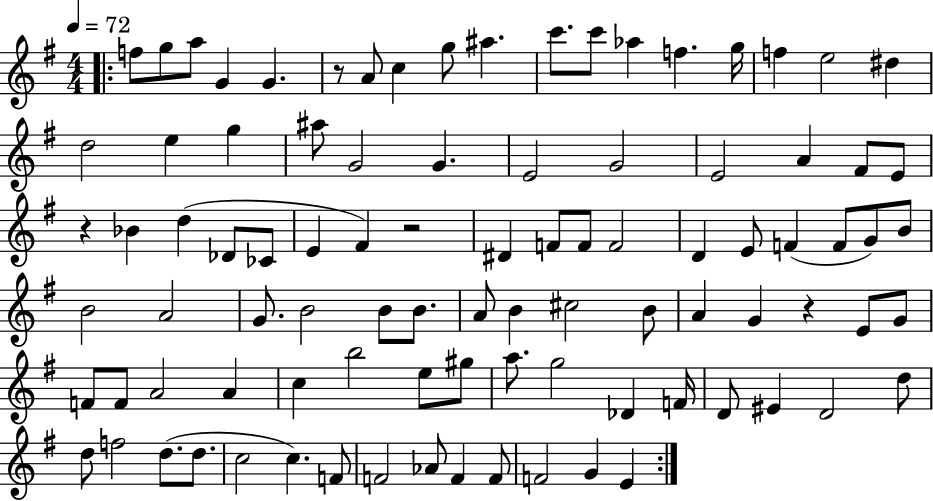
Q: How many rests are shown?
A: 4